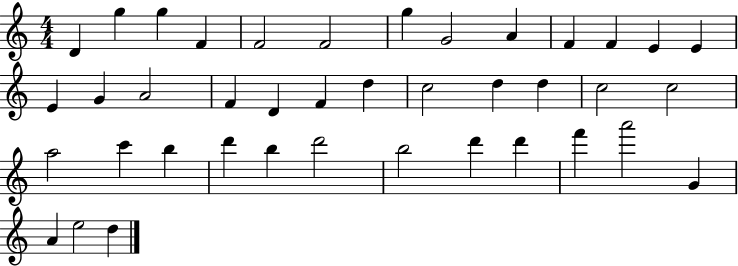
{
  \clef treble
  \numericTimeSignature
  \time 4/4
  \key c \major
  d'4 g''4 g''4 f'4 | f'2 f'2 | g''4 g'2 a'4 | f'4 f'4 e'4 e'4 | \break e'4 g'4 a'2 | f'4 d'4 f'4 d''4 | c''2 d''4 d''4 | c''2 c''2 | \break a''2 c'''4 b''4 | d'''4 b''4 d'''2 | b''2 d'''4 d'''4 | f'''4 a'''2 g'4 | \break a'4 e''2 d''4 | \bar "|."
}